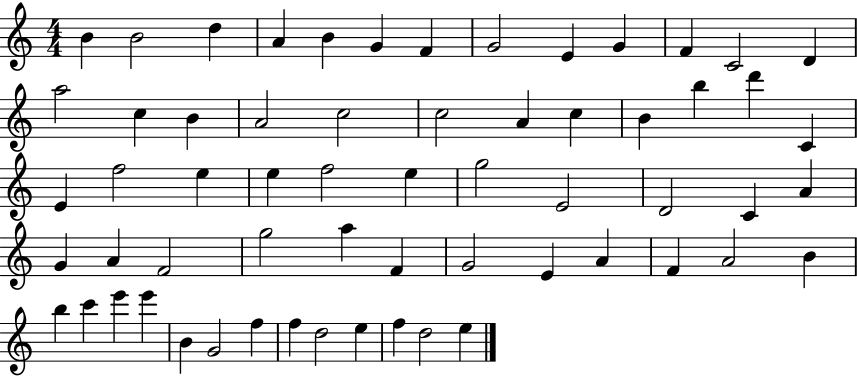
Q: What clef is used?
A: treble